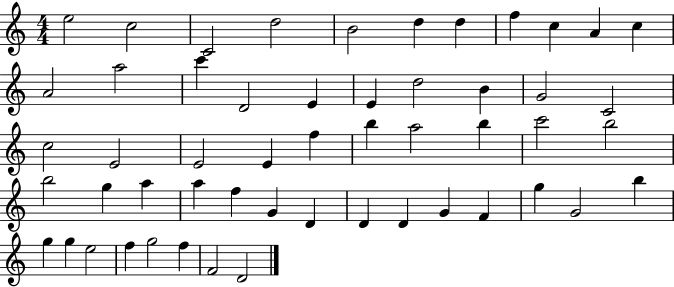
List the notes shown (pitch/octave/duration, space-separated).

E5/h C5/h C4/h D5/h B4/h D5/q D5/q F5/q C5/q A4/q C5/q A4/h A5/h C6/q D4/h E4/q E4/q D5/h B4/q G4/h C4/h C5/h E4/h E4/h E4/q F5/q B5/q A5/h B5/q C6/h B5/h B5/h G5/q A5/q A5/q F5/q G4/q D4/q D4/q D4/q G4/q F4/q G5/q G4/h B5/q G5/q G5/q E5/h F5/q G5/h F5/q F4/h D4/h